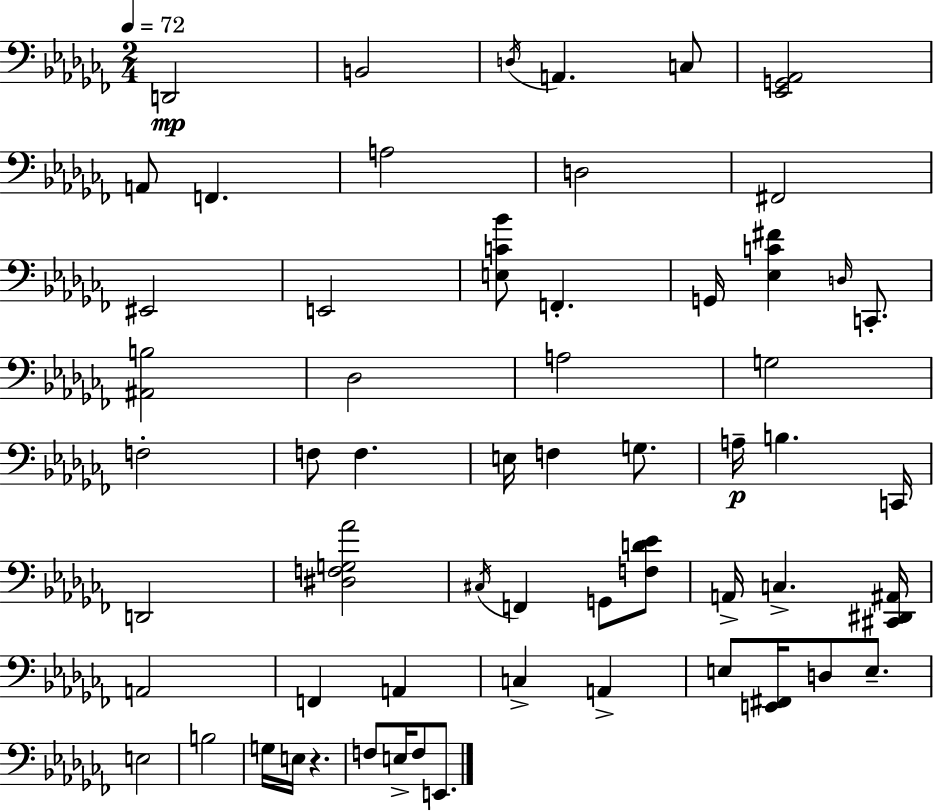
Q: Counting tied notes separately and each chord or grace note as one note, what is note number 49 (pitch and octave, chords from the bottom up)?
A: D3